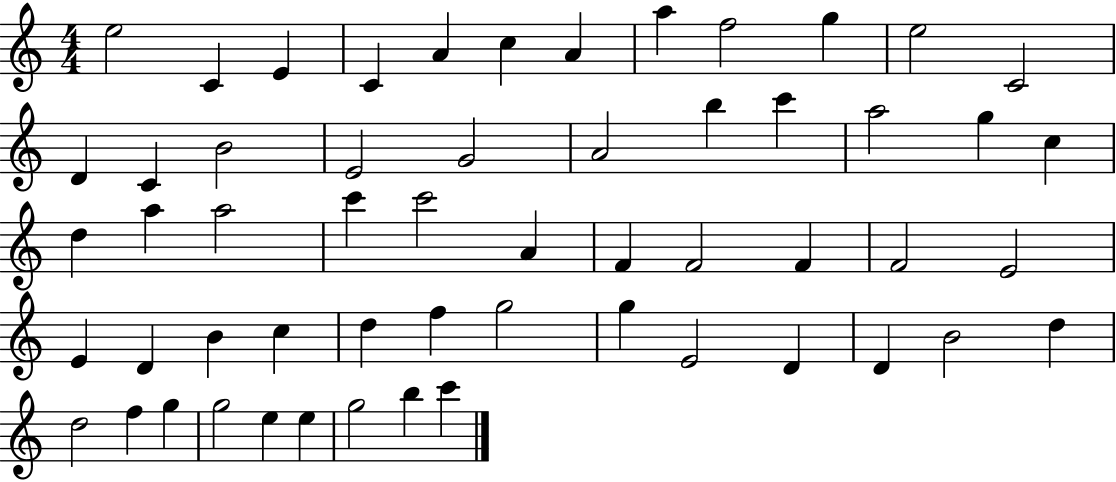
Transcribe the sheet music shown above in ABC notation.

X:1
T:
M:4/4
L:1/8
K:C
e4 C2 E2 | C2 A2 c2 A2 | a2 f4 g2 | e4 C4 |
D2 C2 B4 | E4 G4 | A4 b2 c'2 | a4 g2 c2 |
d2 a2 a4 | c'2 c'4 A2 | F2 F4 F2 | F4 E4 |
E2 D2 B2 c2 | d2 f2 g4 | g2 E4 D2 | D2 B4 d2 |
d4 f2 g2 | g4 e2 e2 | g4 b2 c'2 |]